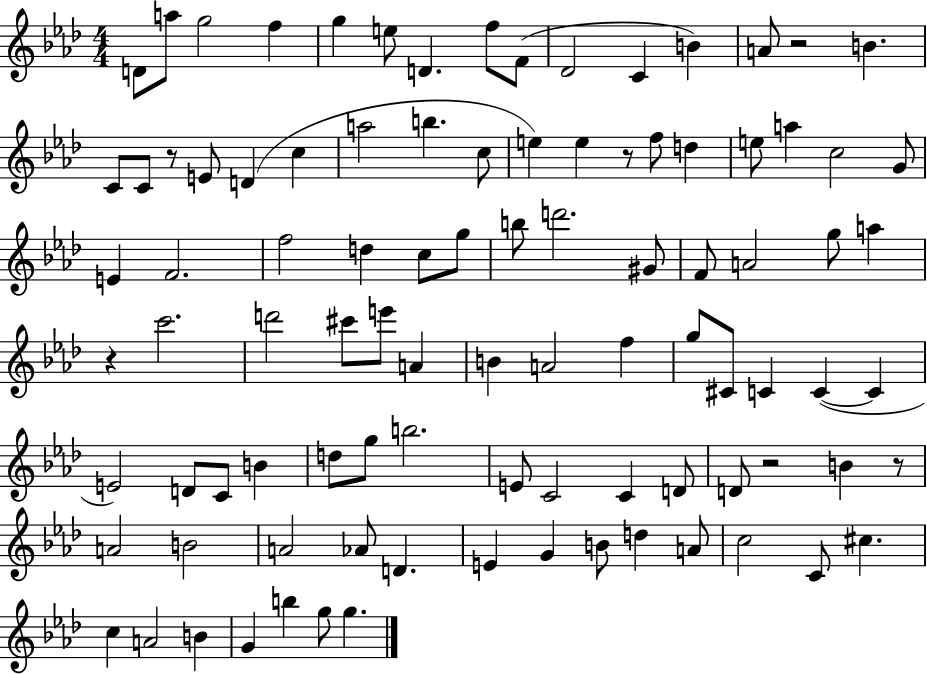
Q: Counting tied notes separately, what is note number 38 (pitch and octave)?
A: D6